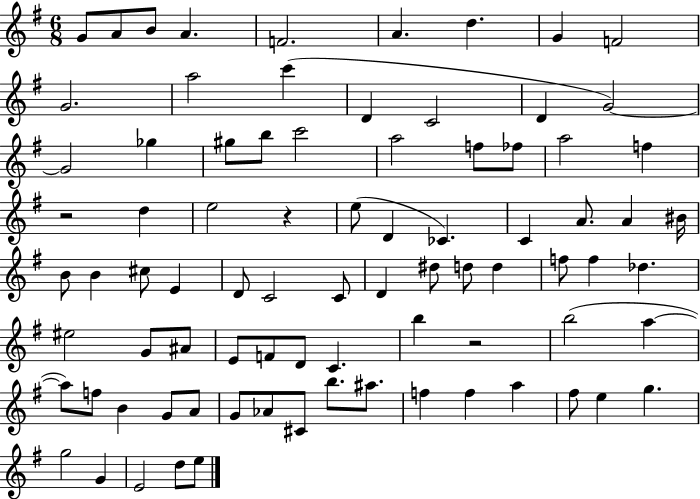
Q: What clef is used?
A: treble